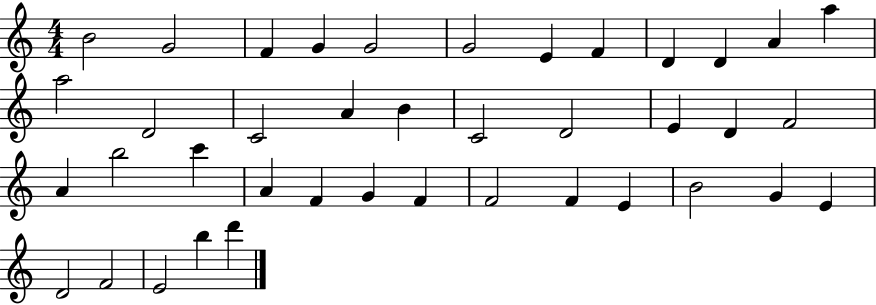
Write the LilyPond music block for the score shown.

{
  \clef treble
  \numericTimeSignature
  \time 4/4
  \key c \major
  b'2 g'2 | f'4 g'4 g'2 | g'2 e'4 f'4 | d'4 d'4 a'4 a''4 | \break a''2 d'2 | c'2 a'4 b'4 | c'2 d'2 | e'4 d'4 f'2 | \break a'4 b''2 c'''4 | a'4 f'4 g'4 f'4 | f'2 f'4 e'4 | b'2 g'4 e'4 | \break d'2 f'2 | e'2 b''4 d'''4 | \bar "|."
}